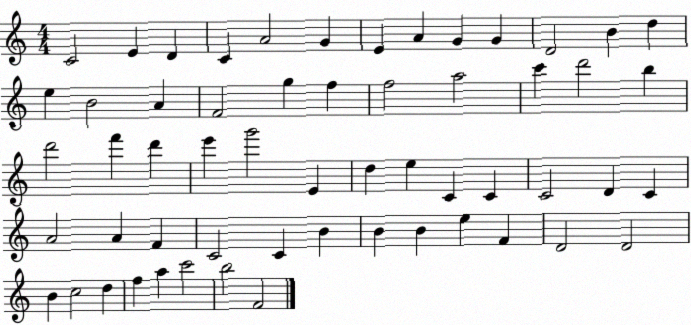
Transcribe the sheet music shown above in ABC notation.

X:1
T:
M:4/4
L:1/8
K:C
C4 E2 D2 | C2 A4 G2 | E2 A2 G2 G2 | D4 B2 d2 |
e2 B4 A2 | F4 g2 f2 | f4 a4 | c'2 d'4 b2 |
d'4 f'2 d'2 | e'2 g'4 E2 | d2 e2 C2 C2 | C4 D2 C2 |
A4 A2 F2 | C4 C2 B2 | B2 B2 e2 F2 | D4 D4 |
B2 c4 d2 | f2 a2 c'4 | b4 F4 |]